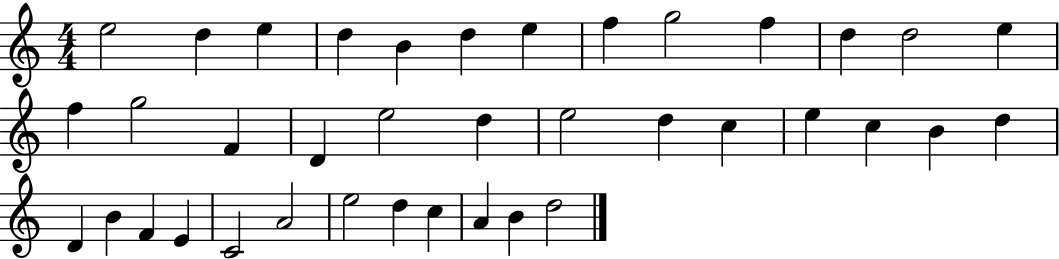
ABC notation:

X:1
T:
M:4/4
L:1/8
K:C
e4 d2 e2 | d2 B2 d2 e2 | f2 g4 f2 | d2 d4 e2 |
f2 g4 F2 | D2 e4 d2 | e4 d2 c2 | e2 c2 B2 d2 |
D2 B2 F2 E2 | C4 A4 | e4 d2 c2 | A2 B2 d4 |]